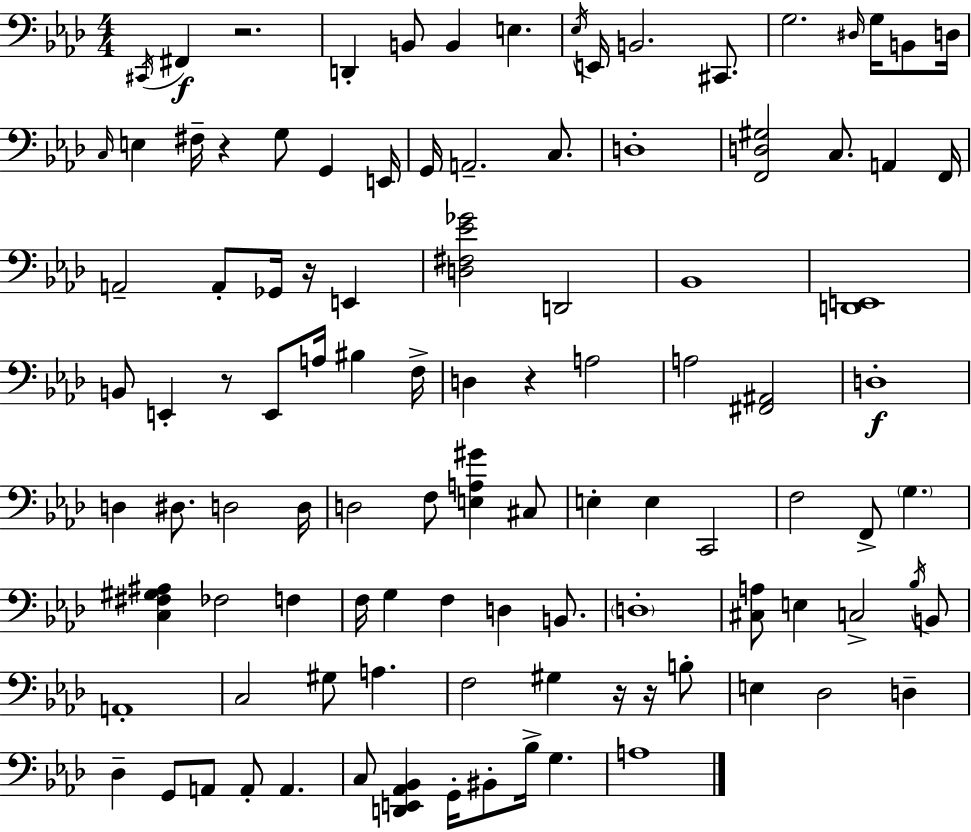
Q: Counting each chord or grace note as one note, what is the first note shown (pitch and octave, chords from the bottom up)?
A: C#2